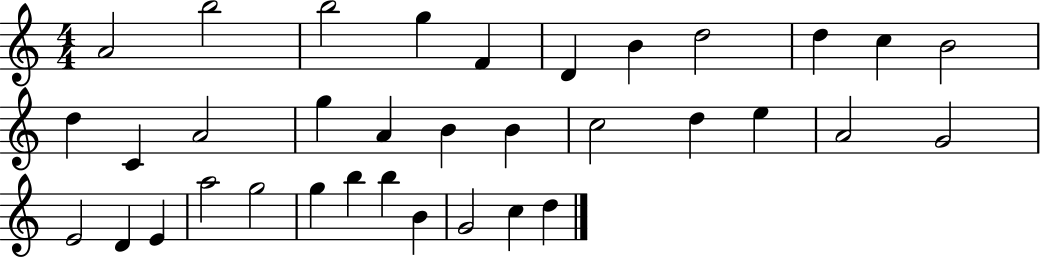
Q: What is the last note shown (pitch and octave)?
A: D5